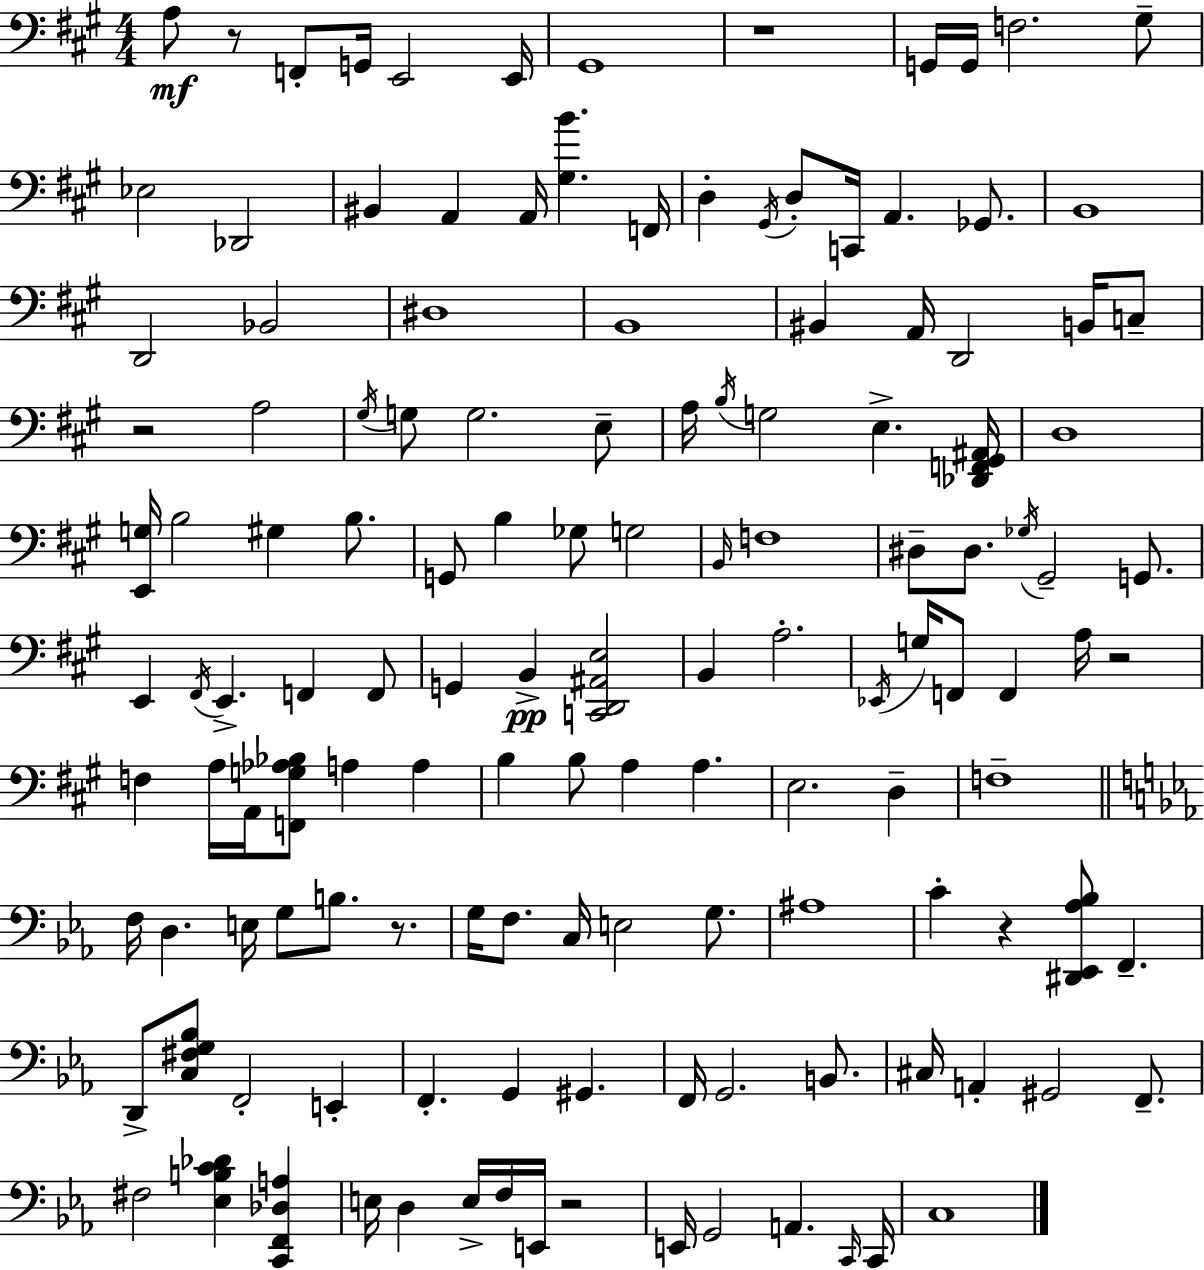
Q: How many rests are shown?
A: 7